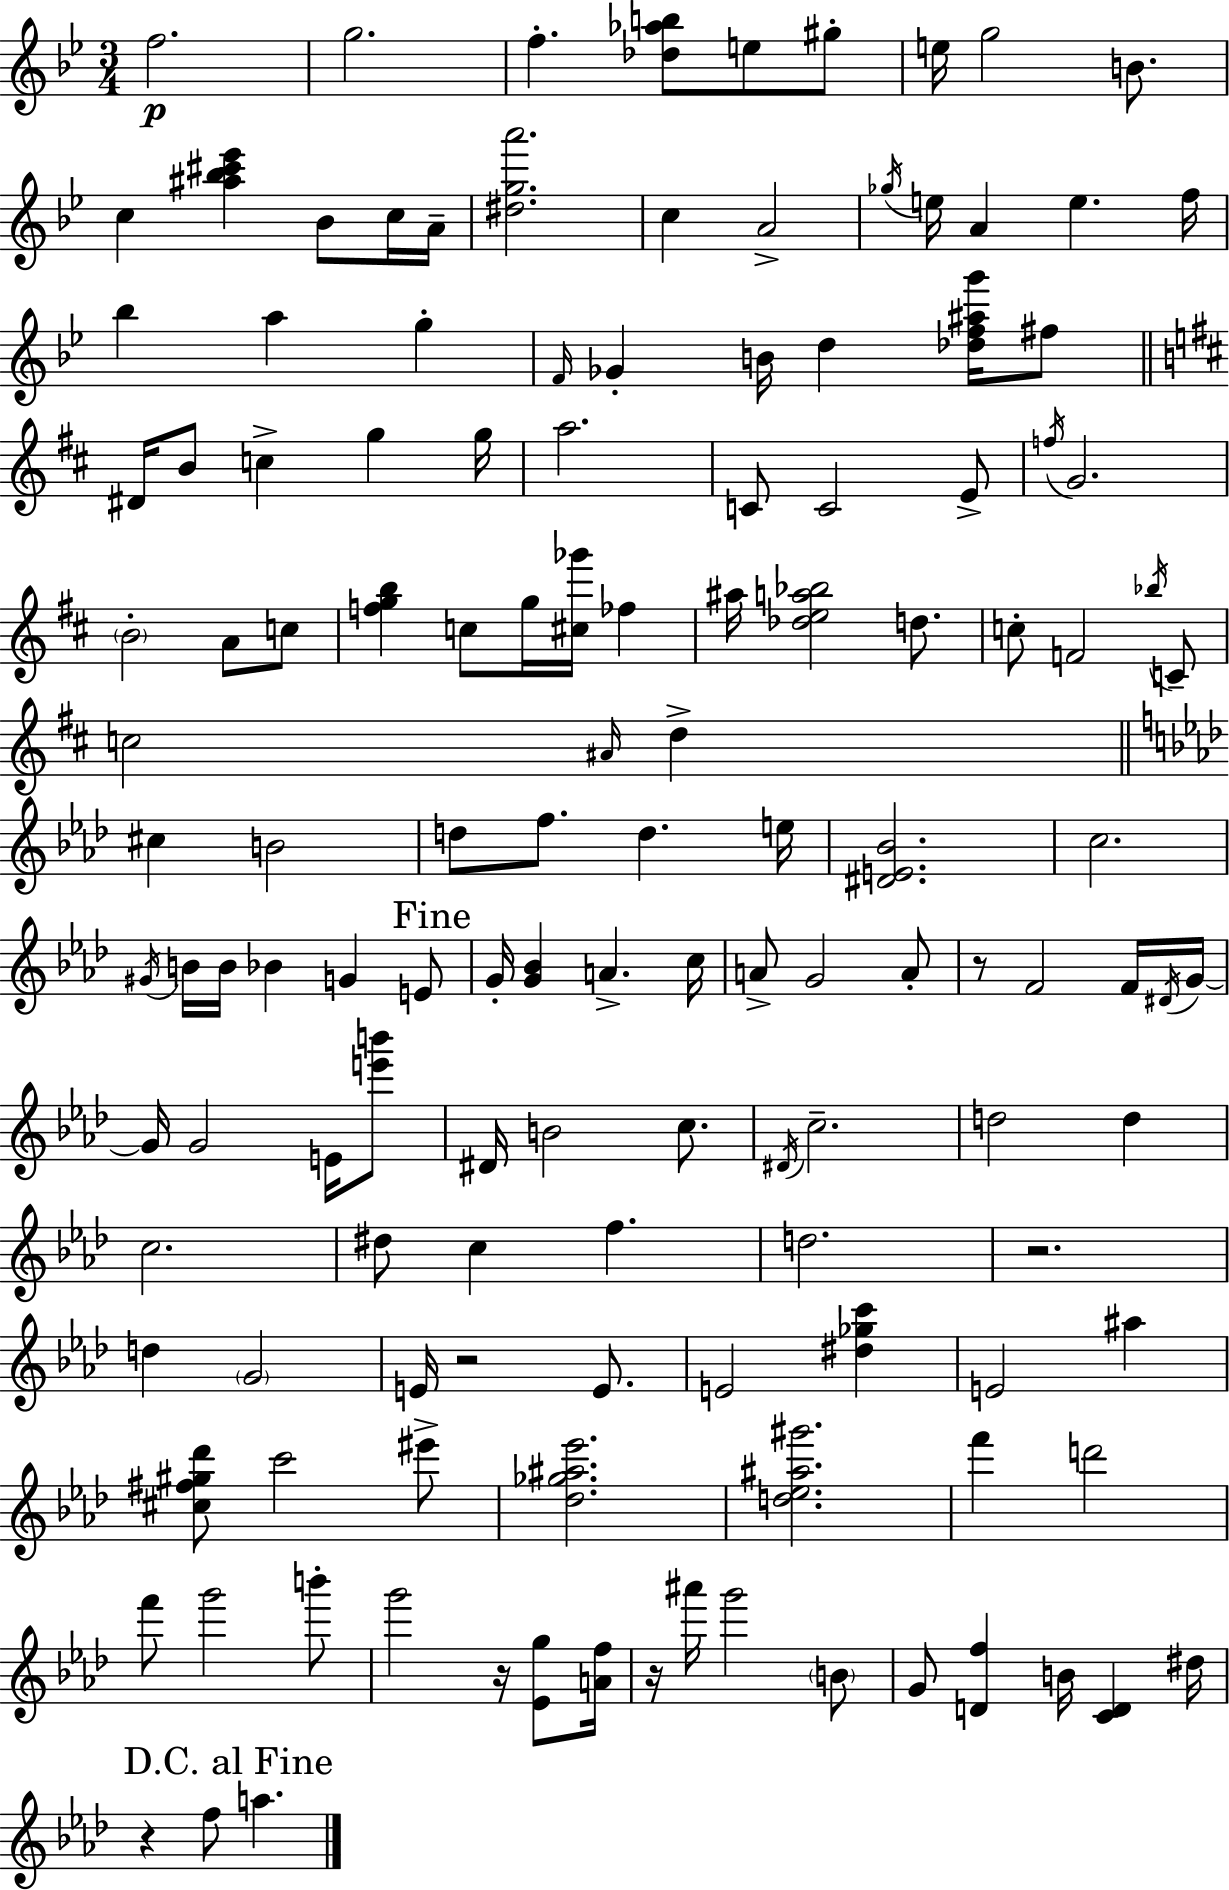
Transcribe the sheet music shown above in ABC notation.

X:1
T:
M:3/4
L:1/8
K:Gm
!p!f6 | g6 | .f3 [_d_a=b] =e .^g | =e/2 g4 =B3/2 |
c2 [^ab^c'e']2 B =c/2 !tenuto!=A/2 | [^dga']6 | c2 !accent!A4 | {/_g/2} =e/2 A2 =e3 f/2 |
b2 a2 .g2 | {F/2} ._G2 =B/2 d2 [_df^a=g']/2 ^f ||
K:D
^D/2 B !accent!=c2 g2 g/2 | a6 | =C =C4 !accent!E | {/=f/2} G6 |
.B4 A =c | [=fgb]2 =c g/2 [^c_g']/2 _f2 | ^a/2 [_de=a_b]4 =d3/2 | .=c =F4 {/_b/2} !tenuto!=C |
=c4 {^A/2} !accent!d2 ||
K:Fm
^c2 =B4 | =d f3/2 =d3 =e/2 | [^D=EB]6 | c6 |
{/^G/2} =B/2 =B/2 _B2 =G2 =E "^Fine"| .G/2 [GB]2 !accent!=A3 c/2 | !accent!=A G4 .=A | z F4 F/2 {/^D/2} G/2- |
G/2 G4 =E/2 [=e'=b'] | ^D/2 =B4 c3/2 | {/^D/2} !tenuto!c6 | =d4 =d2 |
c6 | ^d c2 f3 | =d6 | z6 |
=d2 G4 | =E/2 z4 =E3/2 | =E4 [^d_gc']2 | =E4 ^a2 |
[^c^f^gd'] =c'4 !accent!^e' | [d_g^ae']6 | [=de^a^g']6 | f'2 =d'4 |
f' g'4 .=b' | g'4 z/2 [Eg] [=Af]/2 | z/2 ^a'/2 g'4 =B | G [=Df]2 =B/2 [C=D]2 ^d/2 |
z2 f =a3 "^D.C. al Fine"|]